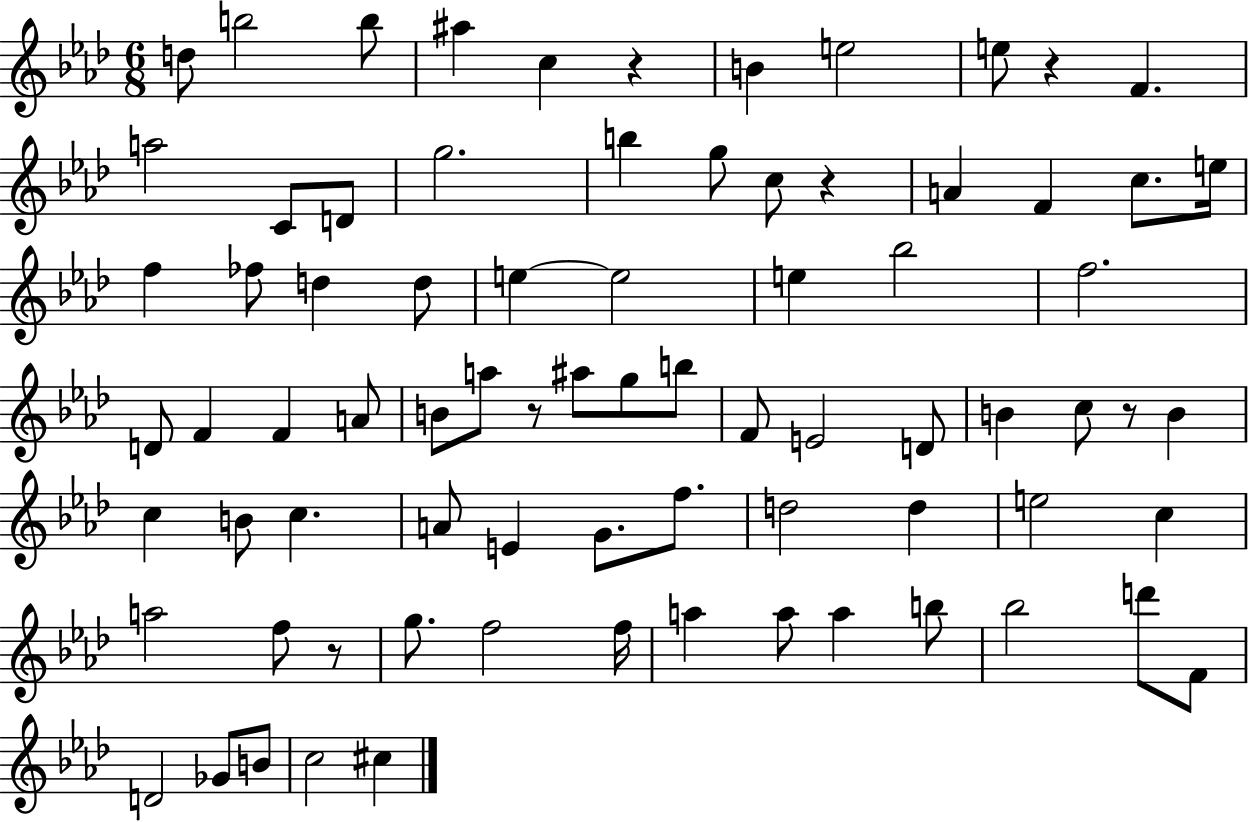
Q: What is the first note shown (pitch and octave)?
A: D5